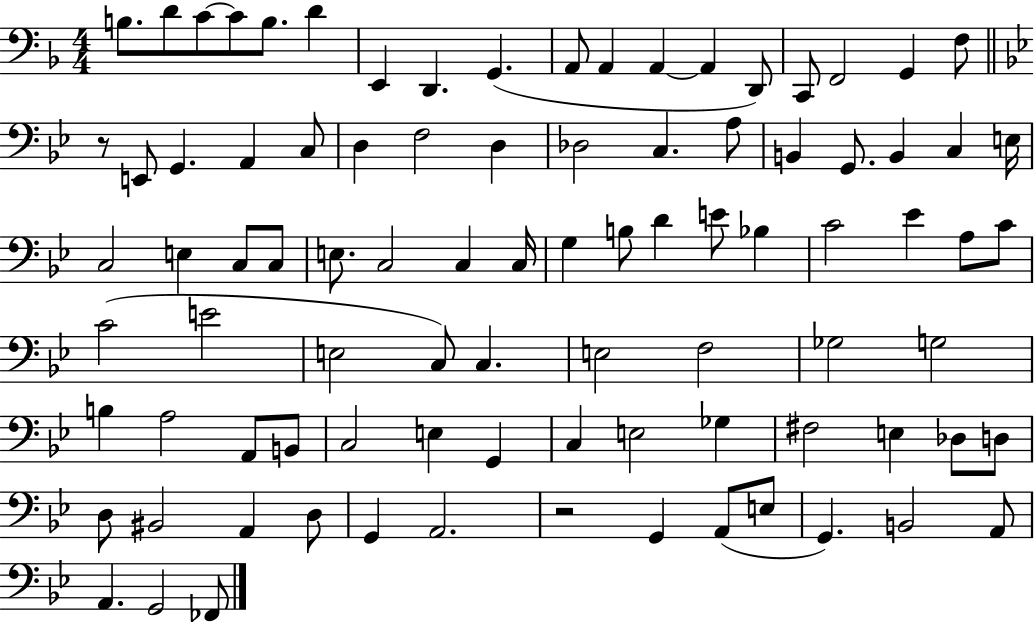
B3/e. D4/e C4/e C4/e B3/e. D4/q E2/q D2/q. G2/q. A2/e A2/q A2/q A2/q D2/e C2/e F2/h G2/q F3/e R/e E2/e G2/q. A2/q C3/e D3/q F3/h D3/q Db3/h C3/q. A3/e B2/q G2/e. B2/q C3/q E3/s C3/h E3/q C3/e C3/e E3/e. C3/h C3/q C3/s G3/q B3/e D4/q E4/e Bb3/q C4/h Eb4/q A3/e C4/e C4/h E4/h E3/h C3/e C3/q. E3/h F3/h Gb3/h G3/h B3/q A3/h A2/e B2/e C3/h E3/q G2/q C3/q E3/h Gb3/q F#3/h E3/q Db3/e D3/e D3/e B#2/h A2/q D3/e G2/q A2/h. R/h G2/q A2/e E3/e G2/q. B2/h A2/e A2/q. G2/h Fb2/e